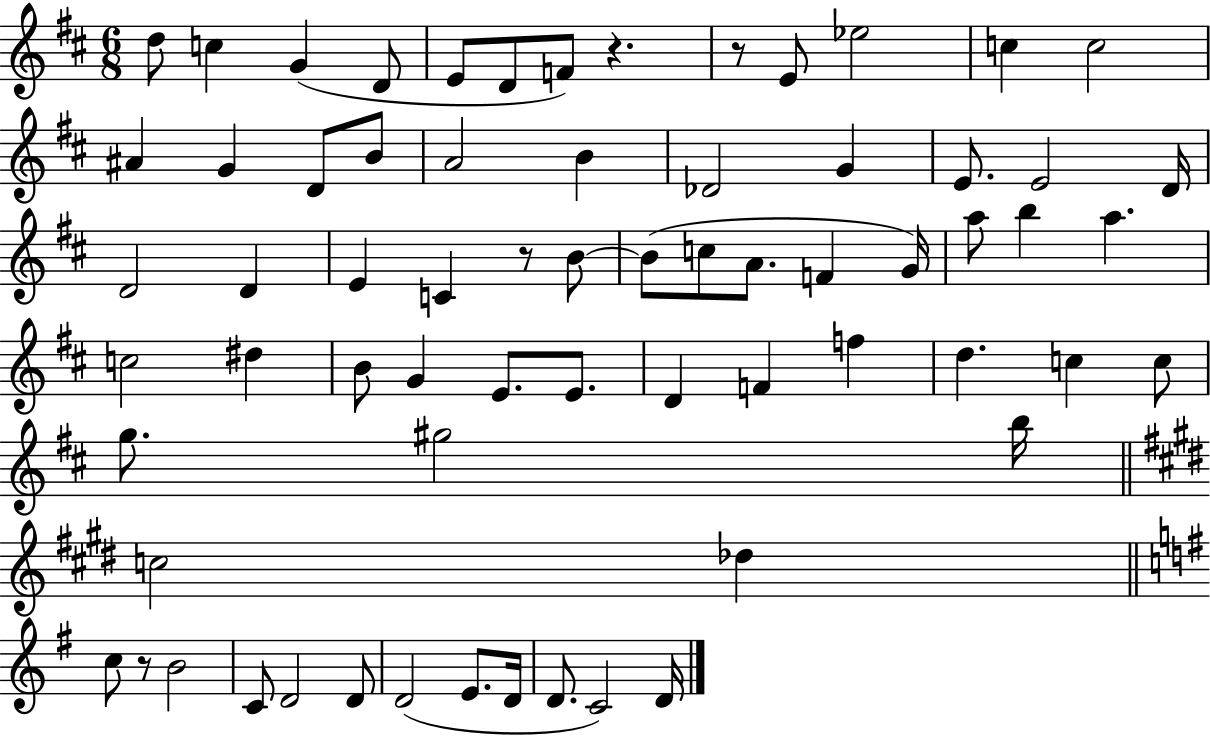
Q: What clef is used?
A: treble